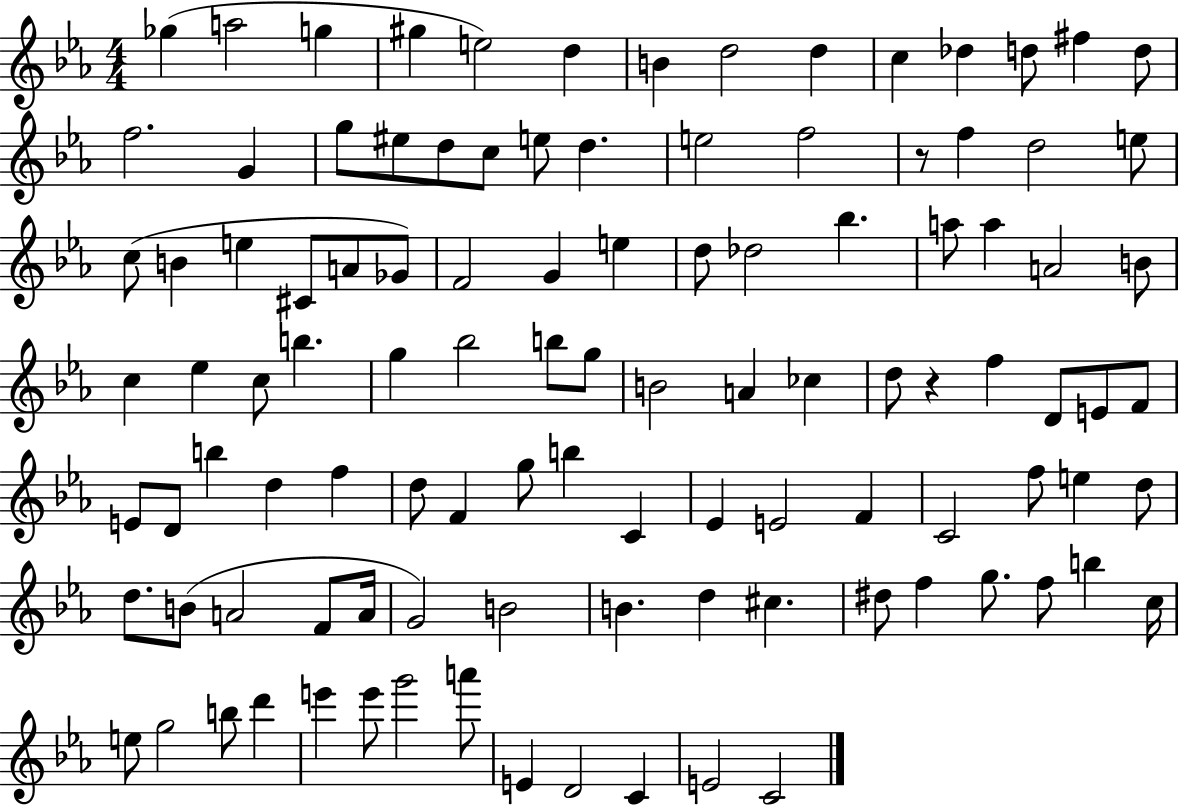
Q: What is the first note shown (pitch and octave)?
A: Gb5